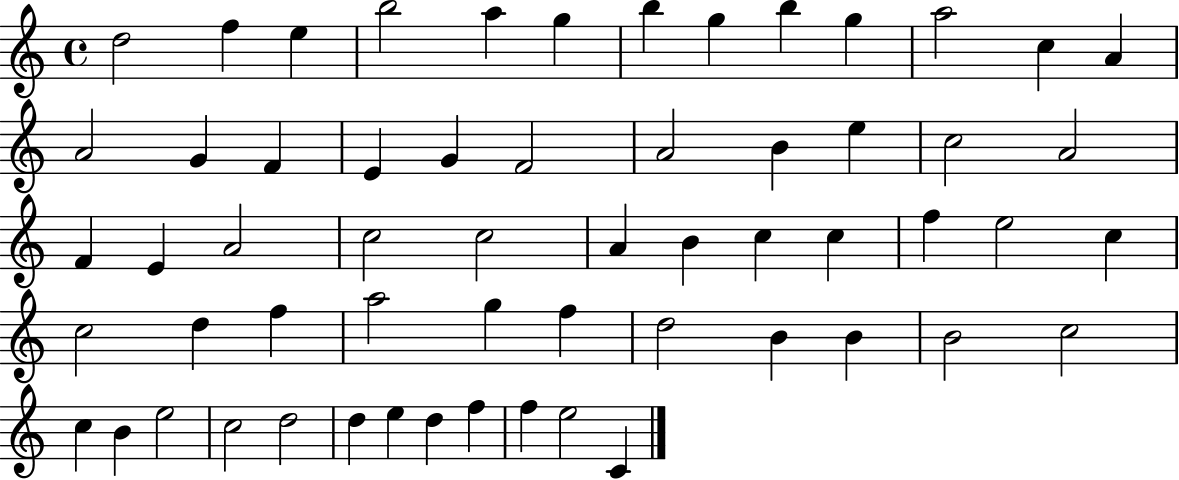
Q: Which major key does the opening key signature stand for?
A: C major